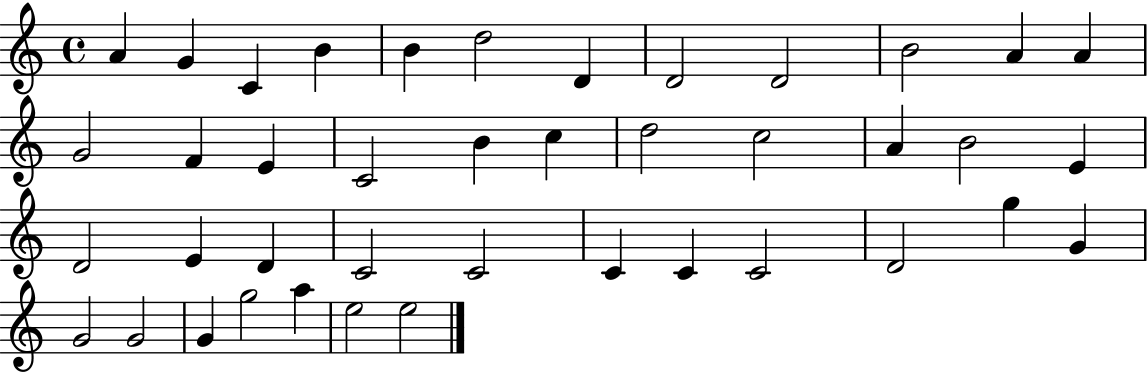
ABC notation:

X:1
T:
M:C
L:1/8
K:C
A2 G2 C2 B2 | B2 d4 D2 | D4 D4 | B4 A2 A2 |
G4 F2 E2 | C4 B2 c2 | d4 c4 | A2 B4 E2 |
D4 E2 D2 | C4 C4 | C2 C2 C4 | D4 g2 G2 |
G4 G4 | G2 g4 a2 | e4 e4 |]